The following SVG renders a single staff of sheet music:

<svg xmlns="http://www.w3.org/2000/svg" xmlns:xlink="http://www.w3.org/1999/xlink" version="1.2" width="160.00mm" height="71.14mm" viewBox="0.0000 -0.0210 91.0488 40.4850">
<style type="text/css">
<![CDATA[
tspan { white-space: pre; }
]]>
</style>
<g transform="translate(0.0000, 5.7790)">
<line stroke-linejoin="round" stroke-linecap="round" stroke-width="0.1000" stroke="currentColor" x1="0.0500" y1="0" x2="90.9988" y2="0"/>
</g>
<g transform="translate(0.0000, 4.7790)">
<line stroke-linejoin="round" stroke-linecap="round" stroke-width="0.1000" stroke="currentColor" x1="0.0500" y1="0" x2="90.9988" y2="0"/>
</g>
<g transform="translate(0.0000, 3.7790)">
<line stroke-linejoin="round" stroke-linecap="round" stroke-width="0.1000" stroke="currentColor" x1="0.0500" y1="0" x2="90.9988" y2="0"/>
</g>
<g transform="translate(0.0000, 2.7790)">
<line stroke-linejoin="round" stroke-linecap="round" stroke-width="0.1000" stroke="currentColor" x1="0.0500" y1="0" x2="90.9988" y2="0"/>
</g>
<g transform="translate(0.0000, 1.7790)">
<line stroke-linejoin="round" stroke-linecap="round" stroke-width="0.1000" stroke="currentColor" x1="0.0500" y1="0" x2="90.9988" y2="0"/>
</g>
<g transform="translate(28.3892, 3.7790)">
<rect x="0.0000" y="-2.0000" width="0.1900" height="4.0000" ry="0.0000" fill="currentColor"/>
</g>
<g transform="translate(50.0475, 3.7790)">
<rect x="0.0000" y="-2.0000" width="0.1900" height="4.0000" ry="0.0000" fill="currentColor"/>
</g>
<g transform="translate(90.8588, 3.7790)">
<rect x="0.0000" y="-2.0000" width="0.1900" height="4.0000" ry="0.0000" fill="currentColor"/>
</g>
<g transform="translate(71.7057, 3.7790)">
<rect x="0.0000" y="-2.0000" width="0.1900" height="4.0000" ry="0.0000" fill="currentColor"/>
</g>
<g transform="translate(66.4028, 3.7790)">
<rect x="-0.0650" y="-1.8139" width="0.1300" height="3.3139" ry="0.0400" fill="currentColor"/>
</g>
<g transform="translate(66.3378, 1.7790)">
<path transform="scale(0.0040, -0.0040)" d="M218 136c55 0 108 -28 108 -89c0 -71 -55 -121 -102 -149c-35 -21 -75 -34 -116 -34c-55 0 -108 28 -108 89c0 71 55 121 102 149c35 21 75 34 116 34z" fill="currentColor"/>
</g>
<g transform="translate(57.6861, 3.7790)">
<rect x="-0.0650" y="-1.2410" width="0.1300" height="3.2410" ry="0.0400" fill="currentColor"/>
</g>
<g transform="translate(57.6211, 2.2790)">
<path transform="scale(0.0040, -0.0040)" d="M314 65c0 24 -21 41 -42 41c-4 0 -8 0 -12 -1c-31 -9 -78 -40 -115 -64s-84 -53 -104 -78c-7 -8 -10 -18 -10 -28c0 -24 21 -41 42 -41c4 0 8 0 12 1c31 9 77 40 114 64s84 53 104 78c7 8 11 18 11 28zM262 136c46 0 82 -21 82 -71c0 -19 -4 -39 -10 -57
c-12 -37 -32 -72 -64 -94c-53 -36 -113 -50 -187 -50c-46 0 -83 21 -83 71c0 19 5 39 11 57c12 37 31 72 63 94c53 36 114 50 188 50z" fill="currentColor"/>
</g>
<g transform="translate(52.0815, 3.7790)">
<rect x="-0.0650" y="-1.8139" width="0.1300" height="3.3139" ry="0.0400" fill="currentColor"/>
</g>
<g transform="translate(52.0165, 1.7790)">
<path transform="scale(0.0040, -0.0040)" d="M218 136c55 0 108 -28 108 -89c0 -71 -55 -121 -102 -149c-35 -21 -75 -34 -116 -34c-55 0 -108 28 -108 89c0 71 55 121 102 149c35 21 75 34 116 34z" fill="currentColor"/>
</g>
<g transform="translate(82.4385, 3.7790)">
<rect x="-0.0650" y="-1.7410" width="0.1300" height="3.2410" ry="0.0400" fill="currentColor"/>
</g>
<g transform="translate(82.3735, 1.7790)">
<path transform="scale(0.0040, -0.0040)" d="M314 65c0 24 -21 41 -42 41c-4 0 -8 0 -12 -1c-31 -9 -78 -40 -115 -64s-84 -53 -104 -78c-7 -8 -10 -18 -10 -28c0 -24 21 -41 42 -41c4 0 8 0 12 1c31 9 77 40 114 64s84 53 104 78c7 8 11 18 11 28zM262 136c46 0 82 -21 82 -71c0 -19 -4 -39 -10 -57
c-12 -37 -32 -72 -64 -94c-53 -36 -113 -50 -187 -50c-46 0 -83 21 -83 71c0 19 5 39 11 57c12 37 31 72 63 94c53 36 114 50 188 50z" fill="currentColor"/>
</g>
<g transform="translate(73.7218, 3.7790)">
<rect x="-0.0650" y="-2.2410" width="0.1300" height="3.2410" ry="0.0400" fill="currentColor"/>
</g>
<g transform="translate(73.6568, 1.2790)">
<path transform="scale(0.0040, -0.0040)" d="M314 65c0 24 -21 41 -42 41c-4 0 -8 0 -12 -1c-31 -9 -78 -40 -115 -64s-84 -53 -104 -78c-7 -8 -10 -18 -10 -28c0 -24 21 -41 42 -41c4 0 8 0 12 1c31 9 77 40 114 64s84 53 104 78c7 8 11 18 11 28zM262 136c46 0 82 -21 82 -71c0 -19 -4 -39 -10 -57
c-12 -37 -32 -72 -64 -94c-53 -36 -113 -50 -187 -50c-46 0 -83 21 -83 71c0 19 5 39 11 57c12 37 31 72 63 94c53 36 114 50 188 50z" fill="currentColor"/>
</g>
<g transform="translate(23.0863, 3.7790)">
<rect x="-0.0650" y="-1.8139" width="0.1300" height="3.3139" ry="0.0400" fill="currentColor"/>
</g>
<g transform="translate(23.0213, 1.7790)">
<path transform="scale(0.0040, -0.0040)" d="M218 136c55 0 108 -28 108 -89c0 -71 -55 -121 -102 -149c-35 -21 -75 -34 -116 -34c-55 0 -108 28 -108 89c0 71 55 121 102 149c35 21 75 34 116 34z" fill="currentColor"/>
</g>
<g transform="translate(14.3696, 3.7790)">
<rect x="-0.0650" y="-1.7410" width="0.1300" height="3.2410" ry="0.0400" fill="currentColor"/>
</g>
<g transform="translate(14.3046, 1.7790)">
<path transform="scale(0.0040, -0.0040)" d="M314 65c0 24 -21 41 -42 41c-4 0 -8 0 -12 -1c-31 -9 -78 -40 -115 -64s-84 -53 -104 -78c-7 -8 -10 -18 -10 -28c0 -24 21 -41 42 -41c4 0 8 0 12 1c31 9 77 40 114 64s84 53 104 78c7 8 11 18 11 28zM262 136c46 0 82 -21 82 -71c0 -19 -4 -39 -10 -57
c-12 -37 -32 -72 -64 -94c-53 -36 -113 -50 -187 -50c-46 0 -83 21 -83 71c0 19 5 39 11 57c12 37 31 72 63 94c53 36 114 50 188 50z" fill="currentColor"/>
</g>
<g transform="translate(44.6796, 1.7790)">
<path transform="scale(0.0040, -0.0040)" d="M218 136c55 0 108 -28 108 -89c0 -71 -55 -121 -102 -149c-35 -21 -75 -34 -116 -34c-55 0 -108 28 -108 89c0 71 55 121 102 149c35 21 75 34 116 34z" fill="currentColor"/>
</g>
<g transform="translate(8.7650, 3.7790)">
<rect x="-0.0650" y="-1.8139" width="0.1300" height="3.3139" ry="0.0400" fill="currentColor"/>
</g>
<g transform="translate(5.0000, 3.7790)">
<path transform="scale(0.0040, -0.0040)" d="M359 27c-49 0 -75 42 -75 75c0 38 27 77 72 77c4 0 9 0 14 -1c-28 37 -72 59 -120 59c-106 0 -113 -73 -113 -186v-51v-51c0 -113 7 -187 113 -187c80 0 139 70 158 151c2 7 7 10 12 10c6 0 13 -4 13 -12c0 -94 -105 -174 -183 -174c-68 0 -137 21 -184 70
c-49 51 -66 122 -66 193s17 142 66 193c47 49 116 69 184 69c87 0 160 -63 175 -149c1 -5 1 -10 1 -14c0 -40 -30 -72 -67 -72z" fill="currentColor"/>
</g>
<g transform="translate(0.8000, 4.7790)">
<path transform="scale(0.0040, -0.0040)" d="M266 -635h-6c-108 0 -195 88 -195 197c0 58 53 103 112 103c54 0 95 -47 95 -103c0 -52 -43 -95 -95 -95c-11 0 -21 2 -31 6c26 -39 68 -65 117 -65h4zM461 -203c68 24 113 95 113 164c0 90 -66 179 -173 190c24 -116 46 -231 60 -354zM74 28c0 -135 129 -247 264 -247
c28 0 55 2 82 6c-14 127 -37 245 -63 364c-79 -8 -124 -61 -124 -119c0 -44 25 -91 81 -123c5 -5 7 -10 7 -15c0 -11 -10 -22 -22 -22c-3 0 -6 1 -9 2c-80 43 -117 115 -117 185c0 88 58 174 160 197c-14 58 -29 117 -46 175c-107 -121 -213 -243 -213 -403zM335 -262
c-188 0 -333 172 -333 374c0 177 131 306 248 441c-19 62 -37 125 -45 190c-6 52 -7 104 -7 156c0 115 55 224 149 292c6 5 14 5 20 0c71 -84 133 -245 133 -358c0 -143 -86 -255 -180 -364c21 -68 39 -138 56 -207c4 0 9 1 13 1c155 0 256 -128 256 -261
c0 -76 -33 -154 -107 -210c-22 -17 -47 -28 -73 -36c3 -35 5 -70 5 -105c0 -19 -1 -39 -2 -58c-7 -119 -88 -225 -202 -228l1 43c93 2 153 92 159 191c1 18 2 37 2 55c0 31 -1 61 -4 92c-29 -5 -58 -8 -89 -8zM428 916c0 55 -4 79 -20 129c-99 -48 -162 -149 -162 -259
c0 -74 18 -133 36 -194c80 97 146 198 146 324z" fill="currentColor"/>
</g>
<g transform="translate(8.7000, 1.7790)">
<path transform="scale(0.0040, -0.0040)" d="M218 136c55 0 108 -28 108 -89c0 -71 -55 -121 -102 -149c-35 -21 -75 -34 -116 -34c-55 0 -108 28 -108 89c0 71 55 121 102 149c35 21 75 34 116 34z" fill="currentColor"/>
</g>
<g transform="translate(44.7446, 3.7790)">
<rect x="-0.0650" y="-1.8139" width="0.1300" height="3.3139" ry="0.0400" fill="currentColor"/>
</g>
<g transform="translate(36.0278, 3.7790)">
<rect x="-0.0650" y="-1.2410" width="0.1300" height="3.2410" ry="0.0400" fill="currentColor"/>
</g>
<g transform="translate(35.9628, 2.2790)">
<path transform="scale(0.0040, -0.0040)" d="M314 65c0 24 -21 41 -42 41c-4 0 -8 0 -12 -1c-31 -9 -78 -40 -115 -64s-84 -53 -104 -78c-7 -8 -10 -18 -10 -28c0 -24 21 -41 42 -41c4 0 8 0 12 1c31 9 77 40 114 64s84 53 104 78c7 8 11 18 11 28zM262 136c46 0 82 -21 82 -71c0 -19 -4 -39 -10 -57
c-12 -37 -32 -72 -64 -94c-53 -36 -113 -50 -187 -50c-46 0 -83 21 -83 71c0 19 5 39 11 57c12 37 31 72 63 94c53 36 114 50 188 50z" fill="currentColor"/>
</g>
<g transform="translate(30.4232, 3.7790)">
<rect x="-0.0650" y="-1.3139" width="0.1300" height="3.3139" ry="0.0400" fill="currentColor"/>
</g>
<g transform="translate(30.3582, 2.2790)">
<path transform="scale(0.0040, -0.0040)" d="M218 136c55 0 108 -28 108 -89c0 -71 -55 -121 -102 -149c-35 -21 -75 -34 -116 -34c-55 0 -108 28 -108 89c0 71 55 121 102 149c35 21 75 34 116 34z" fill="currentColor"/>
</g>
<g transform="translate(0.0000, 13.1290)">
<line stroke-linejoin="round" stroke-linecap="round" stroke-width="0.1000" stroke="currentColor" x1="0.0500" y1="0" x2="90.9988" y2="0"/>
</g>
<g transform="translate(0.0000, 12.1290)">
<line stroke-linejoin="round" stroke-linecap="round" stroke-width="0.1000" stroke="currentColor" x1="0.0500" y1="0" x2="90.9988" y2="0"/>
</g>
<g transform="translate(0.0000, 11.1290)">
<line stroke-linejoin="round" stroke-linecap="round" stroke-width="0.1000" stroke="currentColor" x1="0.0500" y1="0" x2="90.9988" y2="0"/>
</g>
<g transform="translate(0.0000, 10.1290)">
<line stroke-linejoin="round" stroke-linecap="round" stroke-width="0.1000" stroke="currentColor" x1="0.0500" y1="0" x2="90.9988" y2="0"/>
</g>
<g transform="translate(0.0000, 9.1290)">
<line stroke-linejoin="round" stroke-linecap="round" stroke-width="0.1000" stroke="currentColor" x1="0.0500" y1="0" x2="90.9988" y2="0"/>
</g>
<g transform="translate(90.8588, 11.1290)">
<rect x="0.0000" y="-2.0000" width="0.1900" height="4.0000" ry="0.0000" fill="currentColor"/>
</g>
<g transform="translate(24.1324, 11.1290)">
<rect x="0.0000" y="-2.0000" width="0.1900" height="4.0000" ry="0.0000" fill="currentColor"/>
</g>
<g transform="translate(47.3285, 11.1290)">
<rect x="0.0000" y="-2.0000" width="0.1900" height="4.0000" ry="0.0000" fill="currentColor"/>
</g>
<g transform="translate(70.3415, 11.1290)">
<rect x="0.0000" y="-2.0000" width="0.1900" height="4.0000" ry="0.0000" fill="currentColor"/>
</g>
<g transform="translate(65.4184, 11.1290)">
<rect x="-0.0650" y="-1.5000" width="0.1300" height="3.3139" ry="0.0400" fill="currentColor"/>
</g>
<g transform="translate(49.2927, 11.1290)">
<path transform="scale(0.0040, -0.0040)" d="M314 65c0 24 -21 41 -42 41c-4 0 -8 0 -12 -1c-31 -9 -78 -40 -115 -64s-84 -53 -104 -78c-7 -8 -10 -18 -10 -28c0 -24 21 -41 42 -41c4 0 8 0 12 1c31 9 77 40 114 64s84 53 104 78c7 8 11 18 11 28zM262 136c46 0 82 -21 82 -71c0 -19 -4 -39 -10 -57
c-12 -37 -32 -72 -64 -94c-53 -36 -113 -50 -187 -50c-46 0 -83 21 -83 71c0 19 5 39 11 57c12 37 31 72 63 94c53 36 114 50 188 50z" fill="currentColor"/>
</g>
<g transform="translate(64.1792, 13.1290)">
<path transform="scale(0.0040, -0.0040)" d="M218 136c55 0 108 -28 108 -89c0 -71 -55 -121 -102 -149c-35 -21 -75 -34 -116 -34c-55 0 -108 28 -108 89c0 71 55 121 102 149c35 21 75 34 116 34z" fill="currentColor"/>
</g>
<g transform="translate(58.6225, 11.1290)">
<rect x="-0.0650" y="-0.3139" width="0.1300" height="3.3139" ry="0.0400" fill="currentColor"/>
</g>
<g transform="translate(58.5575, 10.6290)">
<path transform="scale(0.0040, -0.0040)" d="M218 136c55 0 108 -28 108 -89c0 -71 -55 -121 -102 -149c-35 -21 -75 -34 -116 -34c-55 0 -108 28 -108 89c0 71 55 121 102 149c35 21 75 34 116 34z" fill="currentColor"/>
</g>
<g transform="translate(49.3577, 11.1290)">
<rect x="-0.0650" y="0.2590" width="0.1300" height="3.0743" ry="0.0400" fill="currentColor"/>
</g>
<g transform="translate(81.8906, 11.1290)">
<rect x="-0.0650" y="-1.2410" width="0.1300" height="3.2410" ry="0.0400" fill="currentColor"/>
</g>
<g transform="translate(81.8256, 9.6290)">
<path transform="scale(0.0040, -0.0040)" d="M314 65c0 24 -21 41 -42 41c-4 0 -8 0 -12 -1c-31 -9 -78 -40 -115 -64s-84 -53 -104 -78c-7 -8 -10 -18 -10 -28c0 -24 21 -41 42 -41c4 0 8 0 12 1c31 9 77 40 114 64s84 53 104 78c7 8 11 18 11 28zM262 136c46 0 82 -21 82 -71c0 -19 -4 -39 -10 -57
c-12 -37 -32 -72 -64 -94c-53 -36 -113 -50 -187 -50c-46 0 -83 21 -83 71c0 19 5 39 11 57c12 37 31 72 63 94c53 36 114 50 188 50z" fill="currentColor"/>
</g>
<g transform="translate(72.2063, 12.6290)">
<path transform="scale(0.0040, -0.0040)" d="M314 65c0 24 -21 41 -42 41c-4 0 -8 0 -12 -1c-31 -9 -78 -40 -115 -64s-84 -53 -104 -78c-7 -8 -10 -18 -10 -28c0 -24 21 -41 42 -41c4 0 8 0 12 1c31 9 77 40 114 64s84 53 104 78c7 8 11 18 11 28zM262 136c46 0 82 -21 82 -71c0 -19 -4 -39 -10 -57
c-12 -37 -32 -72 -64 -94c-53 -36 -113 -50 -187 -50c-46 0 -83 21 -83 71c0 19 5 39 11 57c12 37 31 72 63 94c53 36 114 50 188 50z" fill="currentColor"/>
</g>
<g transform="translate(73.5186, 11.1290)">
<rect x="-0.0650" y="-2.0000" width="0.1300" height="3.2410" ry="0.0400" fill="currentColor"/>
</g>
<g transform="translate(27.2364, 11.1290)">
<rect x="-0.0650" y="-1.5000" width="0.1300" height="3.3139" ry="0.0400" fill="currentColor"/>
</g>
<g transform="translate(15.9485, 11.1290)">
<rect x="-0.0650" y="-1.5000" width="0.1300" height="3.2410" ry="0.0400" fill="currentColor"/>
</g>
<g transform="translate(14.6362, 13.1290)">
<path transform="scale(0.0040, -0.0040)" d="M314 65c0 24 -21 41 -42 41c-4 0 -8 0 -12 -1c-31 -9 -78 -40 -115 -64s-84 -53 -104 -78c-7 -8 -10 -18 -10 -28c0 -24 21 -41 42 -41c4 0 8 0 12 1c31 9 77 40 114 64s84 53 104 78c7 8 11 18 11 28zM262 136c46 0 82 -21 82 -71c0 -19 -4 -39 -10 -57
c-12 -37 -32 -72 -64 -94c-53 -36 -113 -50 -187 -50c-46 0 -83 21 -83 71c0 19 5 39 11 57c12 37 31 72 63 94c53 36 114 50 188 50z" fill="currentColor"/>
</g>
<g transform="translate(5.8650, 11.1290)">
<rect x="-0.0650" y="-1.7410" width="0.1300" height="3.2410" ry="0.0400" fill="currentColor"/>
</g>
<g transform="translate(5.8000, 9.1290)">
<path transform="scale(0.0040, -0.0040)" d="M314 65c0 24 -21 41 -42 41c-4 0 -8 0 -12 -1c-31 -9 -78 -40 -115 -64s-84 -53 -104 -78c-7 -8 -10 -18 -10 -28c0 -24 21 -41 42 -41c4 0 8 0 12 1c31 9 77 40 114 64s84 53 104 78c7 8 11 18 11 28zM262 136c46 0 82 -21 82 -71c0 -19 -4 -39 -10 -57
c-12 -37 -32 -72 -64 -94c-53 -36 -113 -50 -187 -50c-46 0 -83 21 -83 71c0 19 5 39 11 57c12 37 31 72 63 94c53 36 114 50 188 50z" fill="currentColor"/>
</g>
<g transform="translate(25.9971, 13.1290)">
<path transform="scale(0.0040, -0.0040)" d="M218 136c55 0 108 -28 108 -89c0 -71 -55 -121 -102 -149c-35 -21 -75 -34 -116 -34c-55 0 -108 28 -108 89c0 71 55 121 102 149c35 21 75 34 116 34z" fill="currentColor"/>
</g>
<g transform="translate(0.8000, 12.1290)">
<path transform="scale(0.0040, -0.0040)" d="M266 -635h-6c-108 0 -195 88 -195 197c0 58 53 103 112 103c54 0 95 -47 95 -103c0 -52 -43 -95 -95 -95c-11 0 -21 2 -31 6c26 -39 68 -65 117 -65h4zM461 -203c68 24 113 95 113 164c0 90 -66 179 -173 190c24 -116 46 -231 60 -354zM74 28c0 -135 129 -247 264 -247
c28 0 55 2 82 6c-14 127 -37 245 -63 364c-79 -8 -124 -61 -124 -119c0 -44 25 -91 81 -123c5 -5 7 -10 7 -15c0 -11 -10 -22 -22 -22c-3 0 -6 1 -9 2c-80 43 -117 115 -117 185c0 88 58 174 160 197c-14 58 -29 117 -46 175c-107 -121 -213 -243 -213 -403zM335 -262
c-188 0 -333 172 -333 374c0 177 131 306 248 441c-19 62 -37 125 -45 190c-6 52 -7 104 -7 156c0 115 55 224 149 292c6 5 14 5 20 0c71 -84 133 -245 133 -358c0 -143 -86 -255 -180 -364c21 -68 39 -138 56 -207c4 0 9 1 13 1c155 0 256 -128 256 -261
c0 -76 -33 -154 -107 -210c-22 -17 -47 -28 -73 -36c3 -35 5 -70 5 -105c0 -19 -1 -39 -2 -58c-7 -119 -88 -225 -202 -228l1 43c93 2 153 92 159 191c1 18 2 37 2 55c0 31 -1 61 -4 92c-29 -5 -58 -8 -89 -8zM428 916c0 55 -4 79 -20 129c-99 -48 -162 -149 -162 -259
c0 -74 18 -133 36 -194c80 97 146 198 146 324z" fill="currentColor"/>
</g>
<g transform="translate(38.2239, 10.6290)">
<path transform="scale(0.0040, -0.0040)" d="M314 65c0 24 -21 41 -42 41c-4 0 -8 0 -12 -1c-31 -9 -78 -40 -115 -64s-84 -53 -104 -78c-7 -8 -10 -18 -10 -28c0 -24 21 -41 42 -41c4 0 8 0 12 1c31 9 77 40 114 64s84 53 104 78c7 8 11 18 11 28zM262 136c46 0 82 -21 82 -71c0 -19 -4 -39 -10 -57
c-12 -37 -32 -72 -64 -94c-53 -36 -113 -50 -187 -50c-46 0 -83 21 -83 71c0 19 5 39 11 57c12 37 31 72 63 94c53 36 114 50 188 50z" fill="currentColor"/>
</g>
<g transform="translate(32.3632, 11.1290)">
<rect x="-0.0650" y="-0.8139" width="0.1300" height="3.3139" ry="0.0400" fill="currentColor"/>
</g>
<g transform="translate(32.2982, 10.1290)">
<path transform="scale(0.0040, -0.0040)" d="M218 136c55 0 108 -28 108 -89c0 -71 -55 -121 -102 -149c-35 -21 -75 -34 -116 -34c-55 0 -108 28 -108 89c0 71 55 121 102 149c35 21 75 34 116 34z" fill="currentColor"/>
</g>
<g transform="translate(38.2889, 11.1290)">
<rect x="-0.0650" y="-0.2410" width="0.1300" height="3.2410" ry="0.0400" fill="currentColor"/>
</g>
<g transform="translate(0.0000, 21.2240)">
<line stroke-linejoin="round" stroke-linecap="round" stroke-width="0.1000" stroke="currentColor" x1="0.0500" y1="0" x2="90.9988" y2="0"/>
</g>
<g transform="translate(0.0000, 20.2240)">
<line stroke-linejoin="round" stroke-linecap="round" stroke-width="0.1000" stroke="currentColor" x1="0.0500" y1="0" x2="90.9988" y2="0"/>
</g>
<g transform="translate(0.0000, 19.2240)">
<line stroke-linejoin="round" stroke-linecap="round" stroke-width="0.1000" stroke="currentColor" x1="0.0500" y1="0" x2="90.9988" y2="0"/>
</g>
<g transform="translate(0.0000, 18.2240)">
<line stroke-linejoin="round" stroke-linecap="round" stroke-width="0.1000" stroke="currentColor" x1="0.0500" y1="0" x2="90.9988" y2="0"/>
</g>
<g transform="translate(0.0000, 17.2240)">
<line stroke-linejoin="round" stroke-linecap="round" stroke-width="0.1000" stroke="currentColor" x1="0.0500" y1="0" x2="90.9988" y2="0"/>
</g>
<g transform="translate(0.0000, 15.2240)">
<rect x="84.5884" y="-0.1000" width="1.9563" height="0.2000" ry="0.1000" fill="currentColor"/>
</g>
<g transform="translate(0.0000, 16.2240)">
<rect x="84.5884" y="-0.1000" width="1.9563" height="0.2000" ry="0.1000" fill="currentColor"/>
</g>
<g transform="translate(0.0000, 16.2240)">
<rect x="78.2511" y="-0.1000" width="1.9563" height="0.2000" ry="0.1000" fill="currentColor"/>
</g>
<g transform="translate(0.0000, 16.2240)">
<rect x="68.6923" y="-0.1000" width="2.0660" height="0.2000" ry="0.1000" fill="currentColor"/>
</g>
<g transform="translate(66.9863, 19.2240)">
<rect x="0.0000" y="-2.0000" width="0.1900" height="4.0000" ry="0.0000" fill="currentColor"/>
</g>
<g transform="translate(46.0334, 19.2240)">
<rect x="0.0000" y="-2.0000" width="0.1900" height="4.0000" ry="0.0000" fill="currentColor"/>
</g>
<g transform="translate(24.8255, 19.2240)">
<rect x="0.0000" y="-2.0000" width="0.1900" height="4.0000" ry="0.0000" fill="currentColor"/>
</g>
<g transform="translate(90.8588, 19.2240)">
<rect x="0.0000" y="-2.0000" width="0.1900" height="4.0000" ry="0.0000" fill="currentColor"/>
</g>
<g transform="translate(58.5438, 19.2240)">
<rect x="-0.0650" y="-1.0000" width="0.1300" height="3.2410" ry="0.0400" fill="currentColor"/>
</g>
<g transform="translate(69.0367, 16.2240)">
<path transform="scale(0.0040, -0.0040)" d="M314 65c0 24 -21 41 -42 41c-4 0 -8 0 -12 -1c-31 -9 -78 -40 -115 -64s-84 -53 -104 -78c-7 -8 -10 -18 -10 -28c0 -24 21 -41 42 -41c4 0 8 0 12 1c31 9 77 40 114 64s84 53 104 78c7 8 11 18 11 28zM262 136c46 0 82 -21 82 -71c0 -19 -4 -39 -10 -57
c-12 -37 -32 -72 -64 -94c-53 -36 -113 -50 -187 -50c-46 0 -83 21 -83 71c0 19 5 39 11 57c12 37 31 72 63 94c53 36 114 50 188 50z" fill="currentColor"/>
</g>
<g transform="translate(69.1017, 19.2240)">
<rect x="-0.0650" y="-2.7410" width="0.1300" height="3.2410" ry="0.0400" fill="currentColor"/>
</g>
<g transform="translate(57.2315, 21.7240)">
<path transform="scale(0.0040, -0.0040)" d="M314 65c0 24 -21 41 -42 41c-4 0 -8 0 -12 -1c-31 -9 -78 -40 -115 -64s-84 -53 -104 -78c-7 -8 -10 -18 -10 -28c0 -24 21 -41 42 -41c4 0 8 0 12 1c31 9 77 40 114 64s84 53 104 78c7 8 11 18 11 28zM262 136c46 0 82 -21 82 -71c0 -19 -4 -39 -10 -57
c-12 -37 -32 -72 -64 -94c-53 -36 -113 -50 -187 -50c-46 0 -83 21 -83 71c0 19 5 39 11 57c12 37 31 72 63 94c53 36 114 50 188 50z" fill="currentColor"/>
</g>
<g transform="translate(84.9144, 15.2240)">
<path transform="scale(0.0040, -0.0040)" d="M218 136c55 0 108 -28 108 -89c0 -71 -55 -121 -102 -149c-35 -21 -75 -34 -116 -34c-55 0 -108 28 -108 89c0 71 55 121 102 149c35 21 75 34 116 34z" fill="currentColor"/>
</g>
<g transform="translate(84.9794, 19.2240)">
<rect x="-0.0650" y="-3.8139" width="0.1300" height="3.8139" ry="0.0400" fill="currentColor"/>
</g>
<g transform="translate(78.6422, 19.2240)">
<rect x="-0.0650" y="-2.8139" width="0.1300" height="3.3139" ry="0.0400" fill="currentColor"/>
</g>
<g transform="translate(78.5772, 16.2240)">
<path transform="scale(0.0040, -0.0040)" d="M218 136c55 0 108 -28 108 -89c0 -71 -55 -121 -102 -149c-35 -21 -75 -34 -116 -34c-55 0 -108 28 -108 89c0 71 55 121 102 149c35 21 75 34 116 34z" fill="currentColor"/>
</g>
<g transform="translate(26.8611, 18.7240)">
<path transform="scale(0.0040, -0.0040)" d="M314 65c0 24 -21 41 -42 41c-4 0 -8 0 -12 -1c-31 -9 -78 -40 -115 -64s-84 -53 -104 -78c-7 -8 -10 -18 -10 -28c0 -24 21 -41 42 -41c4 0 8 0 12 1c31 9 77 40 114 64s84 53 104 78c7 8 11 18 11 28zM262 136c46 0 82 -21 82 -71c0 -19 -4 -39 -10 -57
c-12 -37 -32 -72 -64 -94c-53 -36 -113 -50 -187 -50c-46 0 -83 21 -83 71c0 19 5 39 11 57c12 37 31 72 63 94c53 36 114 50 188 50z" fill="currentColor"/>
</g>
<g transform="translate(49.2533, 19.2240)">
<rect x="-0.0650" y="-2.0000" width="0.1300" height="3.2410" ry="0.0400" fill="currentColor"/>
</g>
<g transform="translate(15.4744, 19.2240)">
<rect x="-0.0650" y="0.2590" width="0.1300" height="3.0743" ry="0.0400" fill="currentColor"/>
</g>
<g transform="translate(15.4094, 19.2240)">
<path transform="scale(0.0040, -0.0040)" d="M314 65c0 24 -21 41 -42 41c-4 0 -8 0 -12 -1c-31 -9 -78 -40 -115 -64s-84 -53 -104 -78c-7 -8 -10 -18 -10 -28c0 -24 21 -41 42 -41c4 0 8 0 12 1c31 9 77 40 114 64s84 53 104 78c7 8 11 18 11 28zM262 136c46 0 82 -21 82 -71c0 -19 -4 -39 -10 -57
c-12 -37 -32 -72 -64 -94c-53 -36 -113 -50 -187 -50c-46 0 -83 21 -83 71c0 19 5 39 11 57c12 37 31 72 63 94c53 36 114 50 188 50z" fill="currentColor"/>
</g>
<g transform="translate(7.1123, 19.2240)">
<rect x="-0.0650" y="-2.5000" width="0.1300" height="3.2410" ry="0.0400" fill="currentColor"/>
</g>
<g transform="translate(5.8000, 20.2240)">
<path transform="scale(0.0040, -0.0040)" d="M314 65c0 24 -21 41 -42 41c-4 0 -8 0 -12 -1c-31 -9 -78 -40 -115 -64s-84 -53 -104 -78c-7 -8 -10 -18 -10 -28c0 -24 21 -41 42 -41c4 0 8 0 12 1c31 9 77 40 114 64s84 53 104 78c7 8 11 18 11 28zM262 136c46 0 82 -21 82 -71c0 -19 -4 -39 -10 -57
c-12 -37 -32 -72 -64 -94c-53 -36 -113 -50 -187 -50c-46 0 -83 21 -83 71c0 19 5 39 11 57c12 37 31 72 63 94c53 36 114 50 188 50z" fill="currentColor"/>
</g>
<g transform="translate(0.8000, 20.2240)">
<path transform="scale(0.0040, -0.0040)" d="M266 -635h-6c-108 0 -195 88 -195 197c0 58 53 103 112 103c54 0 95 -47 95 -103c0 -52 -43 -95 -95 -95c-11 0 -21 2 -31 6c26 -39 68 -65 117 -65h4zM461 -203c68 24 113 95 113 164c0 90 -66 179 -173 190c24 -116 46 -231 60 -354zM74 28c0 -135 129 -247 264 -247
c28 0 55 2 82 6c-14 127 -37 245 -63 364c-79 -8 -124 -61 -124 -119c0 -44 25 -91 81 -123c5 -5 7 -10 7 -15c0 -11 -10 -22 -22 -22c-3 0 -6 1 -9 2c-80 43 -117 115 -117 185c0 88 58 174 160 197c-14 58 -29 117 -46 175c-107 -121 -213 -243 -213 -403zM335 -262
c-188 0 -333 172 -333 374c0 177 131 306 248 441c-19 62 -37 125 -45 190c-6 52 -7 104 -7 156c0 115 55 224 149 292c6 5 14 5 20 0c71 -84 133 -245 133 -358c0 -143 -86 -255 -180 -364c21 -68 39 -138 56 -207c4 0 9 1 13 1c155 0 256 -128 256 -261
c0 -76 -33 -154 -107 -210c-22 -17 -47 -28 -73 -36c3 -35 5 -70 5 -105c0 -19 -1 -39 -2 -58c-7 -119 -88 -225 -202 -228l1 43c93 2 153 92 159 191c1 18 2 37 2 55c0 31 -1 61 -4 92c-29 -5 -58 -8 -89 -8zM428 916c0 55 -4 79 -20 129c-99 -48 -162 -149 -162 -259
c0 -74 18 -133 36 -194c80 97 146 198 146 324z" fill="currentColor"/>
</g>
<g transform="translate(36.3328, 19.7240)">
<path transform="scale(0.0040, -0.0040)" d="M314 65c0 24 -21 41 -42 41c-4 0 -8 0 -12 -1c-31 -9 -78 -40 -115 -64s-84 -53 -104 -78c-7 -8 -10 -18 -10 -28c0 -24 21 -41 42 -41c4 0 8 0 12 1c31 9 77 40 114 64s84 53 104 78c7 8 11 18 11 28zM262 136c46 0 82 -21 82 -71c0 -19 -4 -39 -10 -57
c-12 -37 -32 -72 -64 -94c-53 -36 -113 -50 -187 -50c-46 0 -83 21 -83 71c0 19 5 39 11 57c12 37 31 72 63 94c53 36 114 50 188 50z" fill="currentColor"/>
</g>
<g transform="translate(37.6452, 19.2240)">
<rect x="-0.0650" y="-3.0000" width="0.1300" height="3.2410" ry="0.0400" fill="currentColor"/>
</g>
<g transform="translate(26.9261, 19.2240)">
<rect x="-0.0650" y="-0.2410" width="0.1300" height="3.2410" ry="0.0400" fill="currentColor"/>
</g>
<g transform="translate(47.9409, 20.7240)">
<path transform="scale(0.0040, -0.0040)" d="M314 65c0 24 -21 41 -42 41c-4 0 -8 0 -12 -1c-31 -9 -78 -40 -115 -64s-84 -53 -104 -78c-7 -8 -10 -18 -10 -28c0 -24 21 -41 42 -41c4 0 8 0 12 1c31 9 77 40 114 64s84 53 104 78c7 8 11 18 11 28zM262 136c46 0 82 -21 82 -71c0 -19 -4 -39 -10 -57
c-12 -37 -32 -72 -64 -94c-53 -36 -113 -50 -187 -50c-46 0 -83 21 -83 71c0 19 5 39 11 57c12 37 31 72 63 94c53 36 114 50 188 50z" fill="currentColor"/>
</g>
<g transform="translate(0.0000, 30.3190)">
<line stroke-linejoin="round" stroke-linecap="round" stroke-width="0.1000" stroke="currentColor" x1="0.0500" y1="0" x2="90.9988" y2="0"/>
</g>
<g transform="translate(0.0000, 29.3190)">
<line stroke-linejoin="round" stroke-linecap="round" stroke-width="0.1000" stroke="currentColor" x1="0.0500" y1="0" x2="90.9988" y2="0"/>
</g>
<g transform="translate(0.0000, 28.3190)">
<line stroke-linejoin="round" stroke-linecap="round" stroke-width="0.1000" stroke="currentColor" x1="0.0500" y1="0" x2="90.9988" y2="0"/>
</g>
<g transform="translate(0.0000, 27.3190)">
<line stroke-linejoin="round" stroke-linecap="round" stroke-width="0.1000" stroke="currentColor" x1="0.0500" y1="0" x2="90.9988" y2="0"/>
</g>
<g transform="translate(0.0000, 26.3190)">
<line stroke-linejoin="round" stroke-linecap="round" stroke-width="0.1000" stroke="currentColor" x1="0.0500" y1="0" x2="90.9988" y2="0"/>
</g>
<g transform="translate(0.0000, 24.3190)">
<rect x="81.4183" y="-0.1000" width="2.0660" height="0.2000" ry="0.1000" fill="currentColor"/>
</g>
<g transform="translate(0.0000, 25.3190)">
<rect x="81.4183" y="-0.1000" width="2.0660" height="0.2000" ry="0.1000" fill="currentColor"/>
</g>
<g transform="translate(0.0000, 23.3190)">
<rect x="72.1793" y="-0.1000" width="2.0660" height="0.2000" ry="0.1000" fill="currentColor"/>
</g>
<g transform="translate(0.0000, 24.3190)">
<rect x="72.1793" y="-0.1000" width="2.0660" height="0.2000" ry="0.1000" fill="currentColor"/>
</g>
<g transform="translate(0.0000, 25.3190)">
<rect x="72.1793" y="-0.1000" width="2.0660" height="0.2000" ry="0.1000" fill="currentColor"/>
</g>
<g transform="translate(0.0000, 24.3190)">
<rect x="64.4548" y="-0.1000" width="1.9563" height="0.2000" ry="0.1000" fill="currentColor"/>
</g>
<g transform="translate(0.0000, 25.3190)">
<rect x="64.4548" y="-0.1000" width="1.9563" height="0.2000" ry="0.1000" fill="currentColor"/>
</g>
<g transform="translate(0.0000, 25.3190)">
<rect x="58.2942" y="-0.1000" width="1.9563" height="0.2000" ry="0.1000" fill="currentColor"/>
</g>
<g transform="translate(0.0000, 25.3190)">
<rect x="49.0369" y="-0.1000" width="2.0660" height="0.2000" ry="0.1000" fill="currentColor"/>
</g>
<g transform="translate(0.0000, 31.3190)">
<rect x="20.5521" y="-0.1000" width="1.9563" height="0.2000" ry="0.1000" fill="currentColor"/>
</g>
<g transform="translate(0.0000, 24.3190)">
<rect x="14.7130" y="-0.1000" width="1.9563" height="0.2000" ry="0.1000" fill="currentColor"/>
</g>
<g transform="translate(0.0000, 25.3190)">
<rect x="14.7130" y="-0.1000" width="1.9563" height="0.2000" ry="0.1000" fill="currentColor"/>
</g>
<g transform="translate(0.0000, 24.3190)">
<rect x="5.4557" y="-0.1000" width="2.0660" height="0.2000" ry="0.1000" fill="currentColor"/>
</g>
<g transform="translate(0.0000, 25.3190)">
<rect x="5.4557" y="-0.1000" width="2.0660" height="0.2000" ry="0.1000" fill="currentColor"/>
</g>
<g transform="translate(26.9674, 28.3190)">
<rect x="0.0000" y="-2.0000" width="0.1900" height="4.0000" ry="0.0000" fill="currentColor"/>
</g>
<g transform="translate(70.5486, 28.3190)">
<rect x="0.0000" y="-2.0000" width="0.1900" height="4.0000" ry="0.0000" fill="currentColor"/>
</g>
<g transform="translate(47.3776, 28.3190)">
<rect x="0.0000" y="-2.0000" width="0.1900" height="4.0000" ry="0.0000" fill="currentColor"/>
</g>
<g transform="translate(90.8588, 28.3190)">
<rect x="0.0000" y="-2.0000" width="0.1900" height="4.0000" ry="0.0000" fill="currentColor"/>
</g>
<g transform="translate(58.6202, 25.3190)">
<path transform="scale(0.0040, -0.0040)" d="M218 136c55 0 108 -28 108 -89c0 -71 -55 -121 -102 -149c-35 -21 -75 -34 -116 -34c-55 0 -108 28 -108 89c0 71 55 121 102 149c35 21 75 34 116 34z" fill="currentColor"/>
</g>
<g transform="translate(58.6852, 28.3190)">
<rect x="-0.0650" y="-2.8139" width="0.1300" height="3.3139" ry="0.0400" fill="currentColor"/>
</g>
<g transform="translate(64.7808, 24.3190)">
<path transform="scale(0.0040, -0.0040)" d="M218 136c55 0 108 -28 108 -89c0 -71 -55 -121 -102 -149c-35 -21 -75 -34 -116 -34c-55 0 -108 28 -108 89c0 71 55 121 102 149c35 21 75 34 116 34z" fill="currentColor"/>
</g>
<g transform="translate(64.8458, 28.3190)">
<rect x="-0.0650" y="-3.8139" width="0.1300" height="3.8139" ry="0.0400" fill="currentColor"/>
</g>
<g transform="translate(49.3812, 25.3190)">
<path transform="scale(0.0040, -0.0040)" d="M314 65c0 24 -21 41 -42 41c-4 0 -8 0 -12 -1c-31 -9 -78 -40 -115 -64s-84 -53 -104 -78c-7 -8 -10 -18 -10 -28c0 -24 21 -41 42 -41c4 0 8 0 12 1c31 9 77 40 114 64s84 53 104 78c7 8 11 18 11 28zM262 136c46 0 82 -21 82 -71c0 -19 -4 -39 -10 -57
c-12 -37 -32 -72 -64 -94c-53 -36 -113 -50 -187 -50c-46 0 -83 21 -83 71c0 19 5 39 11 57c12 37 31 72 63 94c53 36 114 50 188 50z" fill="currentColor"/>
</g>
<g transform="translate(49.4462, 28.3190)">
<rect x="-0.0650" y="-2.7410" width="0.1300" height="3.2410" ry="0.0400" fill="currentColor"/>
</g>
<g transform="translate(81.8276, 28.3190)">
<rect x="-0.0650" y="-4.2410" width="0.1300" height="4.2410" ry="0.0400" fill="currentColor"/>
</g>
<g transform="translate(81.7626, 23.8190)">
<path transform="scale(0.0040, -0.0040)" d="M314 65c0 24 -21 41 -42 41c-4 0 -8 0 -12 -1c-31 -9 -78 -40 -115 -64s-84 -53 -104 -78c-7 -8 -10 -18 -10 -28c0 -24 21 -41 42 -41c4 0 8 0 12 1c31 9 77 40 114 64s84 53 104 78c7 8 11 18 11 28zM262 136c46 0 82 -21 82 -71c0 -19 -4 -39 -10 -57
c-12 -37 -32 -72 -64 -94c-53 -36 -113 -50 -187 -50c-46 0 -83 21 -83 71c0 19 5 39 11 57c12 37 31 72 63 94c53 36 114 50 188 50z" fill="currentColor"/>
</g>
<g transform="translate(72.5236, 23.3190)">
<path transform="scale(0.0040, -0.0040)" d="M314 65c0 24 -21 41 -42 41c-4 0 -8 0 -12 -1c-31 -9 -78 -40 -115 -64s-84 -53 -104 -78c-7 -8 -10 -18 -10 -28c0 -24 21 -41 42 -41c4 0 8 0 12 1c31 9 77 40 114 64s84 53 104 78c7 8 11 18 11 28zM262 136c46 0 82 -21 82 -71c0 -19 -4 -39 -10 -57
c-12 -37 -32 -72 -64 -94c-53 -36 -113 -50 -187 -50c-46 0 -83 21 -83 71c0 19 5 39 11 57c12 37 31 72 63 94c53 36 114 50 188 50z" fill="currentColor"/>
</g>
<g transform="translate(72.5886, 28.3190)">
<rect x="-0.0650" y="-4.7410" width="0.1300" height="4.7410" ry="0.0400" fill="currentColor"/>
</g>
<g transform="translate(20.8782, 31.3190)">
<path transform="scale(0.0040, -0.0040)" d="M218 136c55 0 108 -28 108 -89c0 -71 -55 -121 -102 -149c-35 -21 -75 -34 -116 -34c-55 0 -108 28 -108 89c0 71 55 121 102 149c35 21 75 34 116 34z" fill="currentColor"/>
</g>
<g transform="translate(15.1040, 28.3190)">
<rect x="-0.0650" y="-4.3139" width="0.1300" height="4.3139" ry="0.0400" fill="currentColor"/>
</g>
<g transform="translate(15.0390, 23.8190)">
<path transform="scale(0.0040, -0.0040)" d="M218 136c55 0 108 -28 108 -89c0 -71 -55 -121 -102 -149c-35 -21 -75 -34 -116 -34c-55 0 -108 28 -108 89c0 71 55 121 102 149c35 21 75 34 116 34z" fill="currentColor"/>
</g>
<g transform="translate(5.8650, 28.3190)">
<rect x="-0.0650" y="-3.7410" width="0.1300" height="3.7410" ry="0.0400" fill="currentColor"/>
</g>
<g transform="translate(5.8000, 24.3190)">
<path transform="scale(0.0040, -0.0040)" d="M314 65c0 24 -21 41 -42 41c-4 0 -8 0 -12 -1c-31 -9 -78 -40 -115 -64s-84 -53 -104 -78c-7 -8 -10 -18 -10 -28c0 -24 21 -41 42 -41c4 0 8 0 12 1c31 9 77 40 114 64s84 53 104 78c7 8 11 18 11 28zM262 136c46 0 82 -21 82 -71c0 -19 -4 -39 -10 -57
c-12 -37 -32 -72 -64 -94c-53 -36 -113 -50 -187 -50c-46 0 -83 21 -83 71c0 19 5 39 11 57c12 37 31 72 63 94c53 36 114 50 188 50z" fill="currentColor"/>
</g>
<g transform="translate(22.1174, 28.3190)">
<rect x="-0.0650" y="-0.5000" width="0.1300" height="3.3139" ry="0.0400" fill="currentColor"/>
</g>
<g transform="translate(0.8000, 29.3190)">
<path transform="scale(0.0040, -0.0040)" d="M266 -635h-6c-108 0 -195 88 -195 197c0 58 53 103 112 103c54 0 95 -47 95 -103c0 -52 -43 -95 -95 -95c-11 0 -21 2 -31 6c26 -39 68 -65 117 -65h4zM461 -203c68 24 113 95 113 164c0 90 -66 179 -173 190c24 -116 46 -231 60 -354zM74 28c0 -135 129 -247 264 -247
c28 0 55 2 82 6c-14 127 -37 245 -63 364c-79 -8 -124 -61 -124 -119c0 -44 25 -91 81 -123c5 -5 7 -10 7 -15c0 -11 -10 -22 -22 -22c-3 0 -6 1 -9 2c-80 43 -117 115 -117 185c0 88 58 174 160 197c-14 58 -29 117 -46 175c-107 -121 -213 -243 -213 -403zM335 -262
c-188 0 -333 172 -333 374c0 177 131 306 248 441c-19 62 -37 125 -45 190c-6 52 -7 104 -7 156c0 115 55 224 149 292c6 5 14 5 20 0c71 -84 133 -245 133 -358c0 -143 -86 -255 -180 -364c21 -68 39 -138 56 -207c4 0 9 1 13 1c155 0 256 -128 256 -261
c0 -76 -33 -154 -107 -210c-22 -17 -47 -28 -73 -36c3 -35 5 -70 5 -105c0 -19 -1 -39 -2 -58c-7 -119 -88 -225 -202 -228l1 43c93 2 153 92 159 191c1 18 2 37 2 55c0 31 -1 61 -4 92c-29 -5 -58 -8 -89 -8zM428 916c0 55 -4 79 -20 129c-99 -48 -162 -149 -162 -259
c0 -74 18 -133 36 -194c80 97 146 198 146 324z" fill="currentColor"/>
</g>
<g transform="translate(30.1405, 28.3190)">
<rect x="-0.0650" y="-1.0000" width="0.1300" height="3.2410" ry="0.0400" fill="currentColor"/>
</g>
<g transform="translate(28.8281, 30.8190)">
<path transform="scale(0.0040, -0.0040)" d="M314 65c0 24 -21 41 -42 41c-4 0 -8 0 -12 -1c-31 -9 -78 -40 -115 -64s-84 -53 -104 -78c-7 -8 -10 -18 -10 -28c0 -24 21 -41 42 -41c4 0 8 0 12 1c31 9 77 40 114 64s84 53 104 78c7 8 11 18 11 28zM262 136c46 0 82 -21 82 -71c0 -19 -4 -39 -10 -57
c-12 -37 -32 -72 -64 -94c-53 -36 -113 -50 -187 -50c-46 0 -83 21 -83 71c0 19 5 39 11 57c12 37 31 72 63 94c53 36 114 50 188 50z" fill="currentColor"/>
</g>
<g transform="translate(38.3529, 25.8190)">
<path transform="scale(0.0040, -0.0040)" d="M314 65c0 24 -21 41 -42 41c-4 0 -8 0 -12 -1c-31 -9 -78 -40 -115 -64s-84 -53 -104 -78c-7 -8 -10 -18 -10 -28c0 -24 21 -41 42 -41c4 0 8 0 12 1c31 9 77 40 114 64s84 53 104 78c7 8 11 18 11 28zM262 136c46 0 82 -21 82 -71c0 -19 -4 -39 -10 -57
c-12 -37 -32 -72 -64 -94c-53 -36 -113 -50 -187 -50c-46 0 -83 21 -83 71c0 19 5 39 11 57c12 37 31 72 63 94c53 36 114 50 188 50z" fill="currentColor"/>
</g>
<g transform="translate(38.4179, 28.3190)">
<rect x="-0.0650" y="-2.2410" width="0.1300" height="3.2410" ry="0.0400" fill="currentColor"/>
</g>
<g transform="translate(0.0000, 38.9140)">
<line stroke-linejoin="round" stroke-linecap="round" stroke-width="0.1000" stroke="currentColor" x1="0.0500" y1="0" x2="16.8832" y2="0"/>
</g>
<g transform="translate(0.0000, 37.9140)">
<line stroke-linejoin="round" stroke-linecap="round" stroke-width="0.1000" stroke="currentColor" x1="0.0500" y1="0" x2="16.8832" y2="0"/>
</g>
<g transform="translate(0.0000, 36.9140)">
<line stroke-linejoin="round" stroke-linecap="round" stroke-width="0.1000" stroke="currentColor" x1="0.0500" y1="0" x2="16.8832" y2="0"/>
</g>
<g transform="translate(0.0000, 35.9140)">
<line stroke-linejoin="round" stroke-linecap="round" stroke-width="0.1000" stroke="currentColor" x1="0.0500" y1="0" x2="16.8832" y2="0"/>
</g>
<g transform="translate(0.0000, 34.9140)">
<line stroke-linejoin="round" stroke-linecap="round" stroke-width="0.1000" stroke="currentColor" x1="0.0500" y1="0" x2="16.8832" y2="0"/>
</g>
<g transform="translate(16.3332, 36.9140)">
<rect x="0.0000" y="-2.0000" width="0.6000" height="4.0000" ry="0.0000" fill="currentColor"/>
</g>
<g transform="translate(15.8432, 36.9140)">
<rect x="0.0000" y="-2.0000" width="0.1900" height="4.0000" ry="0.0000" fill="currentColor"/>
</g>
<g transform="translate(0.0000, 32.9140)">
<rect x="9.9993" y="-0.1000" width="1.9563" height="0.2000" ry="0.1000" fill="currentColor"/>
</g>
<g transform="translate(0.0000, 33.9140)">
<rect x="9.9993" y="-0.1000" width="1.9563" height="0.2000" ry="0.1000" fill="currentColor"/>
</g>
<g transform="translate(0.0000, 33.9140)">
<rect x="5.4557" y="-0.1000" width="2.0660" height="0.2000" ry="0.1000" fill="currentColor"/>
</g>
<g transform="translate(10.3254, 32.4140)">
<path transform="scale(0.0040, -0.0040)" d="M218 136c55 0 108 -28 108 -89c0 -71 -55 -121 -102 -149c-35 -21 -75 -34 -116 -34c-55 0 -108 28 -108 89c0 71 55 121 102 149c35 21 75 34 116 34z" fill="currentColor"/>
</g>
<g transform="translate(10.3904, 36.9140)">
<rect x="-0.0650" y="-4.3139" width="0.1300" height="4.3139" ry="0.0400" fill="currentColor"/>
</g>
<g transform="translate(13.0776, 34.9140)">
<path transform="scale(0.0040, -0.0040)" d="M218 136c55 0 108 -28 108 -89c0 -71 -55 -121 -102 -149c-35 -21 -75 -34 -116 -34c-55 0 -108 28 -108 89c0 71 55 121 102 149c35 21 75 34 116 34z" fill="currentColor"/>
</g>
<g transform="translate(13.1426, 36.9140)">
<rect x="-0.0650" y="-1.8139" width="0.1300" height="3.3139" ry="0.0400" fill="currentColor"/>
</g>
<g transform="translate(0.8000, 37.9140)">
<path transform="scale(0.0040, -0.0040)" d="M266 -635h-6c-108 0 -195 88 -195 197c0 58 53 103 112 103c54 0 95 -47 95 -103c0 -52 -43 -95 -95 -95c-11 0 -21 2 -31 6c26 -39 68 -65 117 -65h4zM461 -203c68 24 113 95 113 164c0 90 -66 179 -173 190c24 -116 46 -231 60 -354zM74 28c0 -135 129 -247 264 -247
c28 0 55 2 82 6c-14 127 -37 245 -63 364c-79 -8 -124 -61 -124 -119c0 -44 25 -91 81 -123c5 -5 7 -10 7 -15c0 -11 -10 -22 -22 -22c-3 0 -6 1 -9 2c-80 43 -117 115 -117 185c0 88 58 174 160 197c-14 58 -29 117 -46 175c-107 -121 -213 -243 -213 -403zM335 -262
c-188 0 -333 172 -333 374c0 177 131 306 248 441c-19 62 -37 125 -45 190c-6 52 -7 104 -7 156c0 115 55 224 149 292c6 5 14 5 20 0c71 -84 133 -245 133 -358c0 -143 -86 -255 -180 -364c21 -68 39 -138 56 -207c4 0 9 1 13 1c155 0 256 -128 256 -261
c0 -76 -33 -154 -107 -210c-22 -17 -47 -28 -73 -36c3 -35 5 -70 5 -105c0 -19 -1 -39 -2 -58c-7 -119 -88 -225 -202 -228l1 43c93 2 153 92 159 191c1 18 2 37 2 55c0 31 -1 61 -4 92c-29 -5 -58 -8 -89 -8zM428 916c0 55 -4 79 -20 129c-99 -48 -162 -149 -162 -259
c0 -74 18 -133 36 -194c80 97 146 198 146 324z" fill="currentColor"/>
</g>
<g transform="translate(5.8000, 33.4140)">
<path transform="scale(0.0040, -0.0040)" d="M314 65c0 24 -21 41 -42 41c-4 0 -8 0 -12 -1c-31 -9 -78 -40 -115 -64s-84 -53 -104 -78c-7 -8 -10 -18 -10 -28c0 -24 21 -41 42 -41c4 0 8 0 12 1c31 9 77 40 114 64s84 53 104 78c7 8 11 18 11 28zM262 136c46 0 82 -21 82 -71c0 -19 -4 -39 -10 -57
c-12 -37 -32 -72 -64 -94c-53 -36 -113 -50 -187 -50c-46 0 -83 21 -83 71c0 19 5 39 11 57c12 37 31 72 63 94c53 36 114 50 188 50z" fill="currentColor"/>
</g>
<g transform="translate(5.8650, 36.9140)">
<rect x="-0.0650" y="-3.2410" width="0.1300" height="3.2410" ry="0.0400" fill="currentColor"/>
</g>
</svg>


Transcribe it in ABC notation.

X:1
T:
M:C
L:1/8
K:C
f2 f4 f2 | e2 e4 f2 | f2 e4 f2 | g4 f4 |
f4 E4 | E2 d2 c4 | B4 c2 E2 | F4 e4 |
G4 B4 | c4 A4 | F4 D4 | a4 a2 c'2 |
c'4 d'2 C2 | D4 g4 | a4 a2 c'2 | e'4 d'4 |
b4 d'2 f2 |]